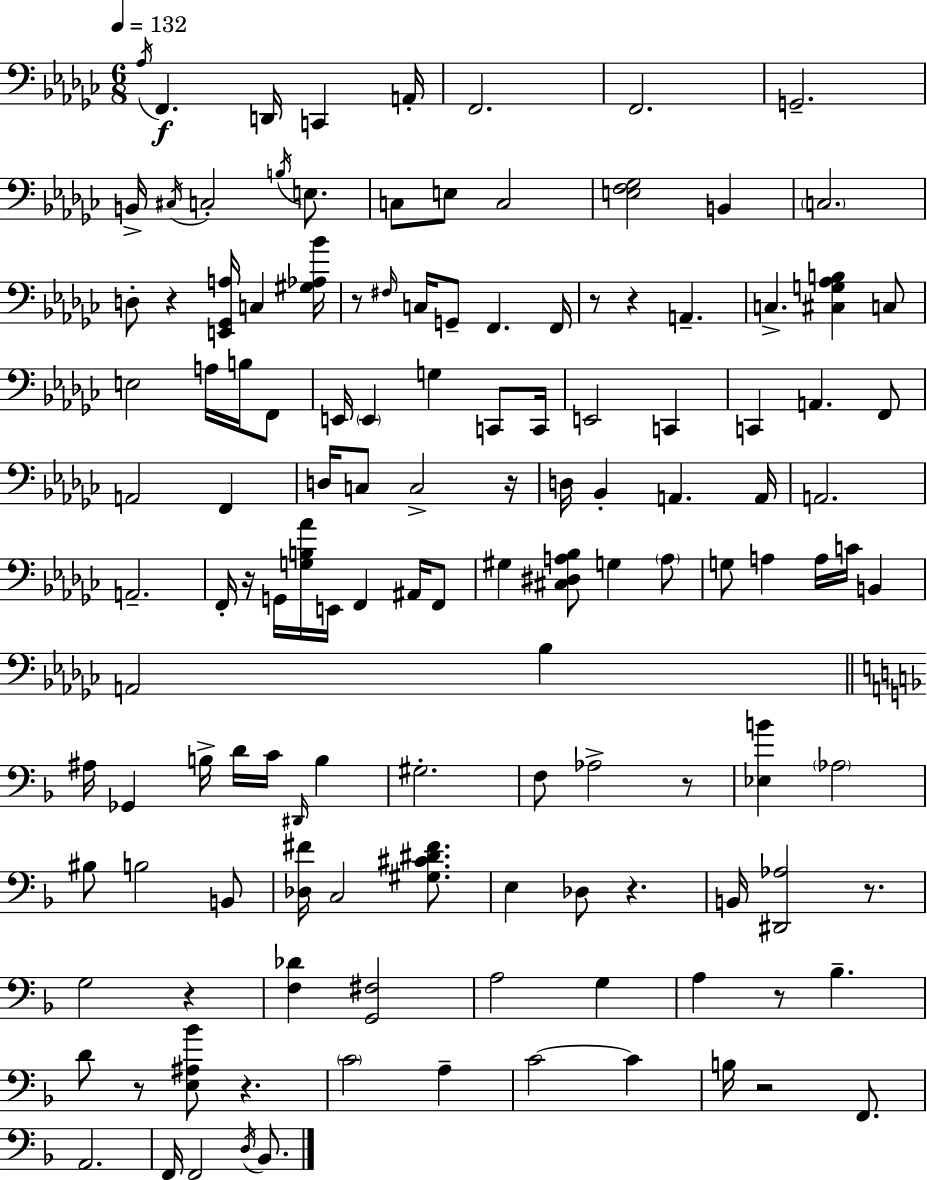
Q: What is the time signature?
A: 6/8